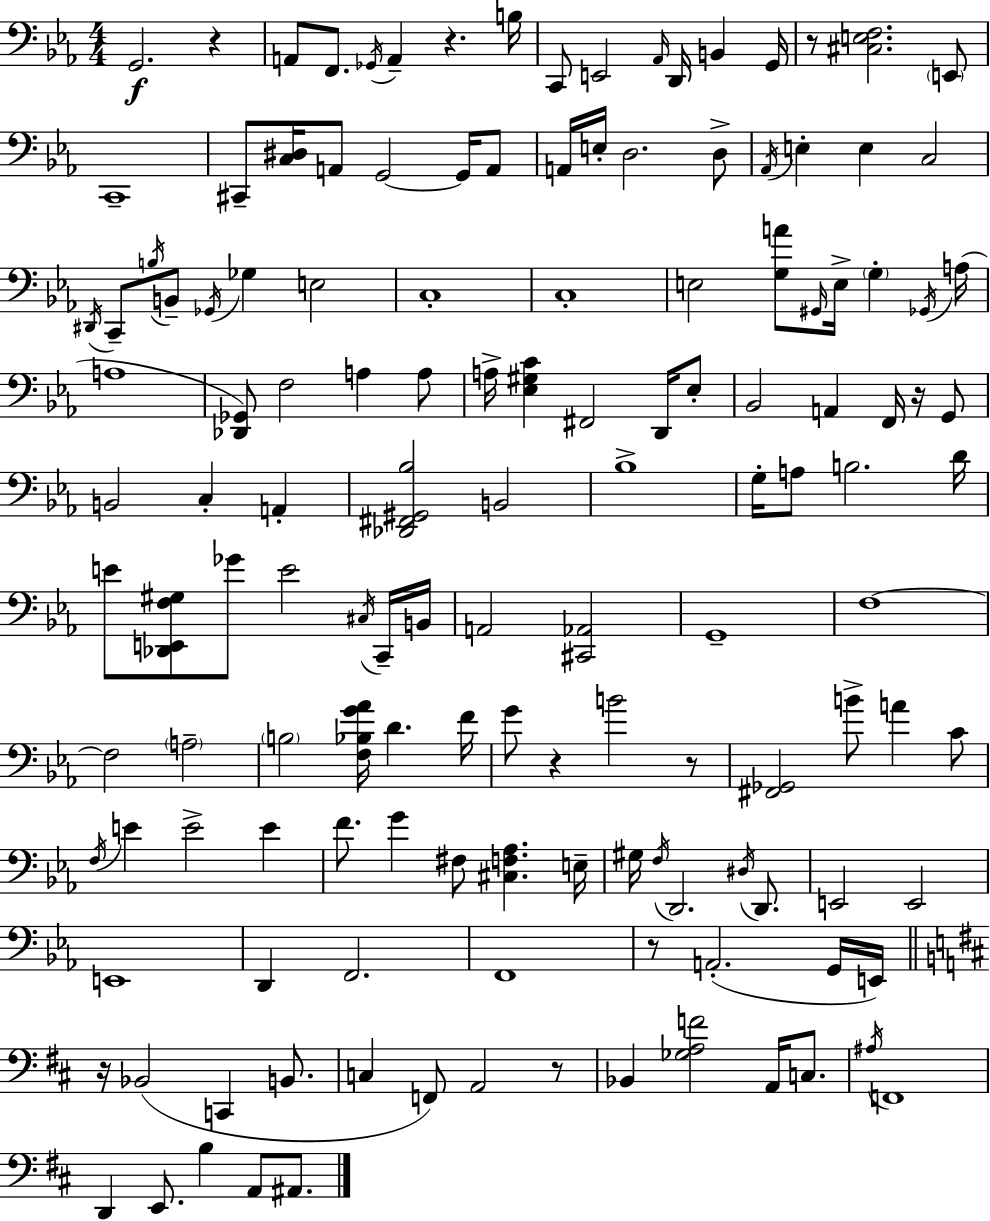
G2/h. R/q A2/e F2/e. {Gb2/s} A2/q R/q. B3/s C2/e E2/h {Ab2/s} D2/s B2/q G2/s R/e [C#3,E3,F3]/h. E2/e C2/w C#2/e [C3,D#3]/s A2/e G2/h G2/s A2/e A2/s E3/s D3/h. D3/e {Ab2/s} E3/q E3/q C3/h {D#2/s} C2/e {B3/s} B2/e {Gb2/s} Gb3/q E3/h C3/w C3/w E3/h [G3,A4]/e {G#2/s} E3/s G3/q {Gb2/s} A3/s A3/w [Db2,Gb2]/e F3/h A3/q A3/e A3/s [Eb3,G#3,C4]/q F#2/h D2/s Eb3/e Bb2/h A2/q F2/s R/s G2/e B2/h C3/q A2/q [Db2,F#2,G#2,Bb3]/h B2/h Bb3/w G3/s A3/e B3/h. D4/s E4/e [Db2,E2,F3,G#3]/e Gb4/e E4/h {C#3/s} C2/s B2/s A2/h [C#2,Ab2]/h G2/w F3/w F3/h A3/h B3/h [F3,Bb3,G4,Ab4]/s D4/q. F4/s G4/e R/q B4/h R/e [F#2,Gb2]/h B4/e A4/q C4/e {F3/s} E4/q E4/h E4/q F4/e. G4/q F#3/e [C#3,F3,Ab3]/q. E3/s G#3/s {F3/s} D2/h. {D#3/s} D2/e. E2/h E2/h E2/w D2/q F2/h. F2/w R/e A2/h. G2/s E2/s R/s Bb2/h C2/q B2/e. C3/q F2/e A2/h R/e Bb2/q [Gb3,A3,F4]/h A2/s C3/e. {A#3/s} F2/w D2/q E2/e. B3/q A2/e A#2/e.